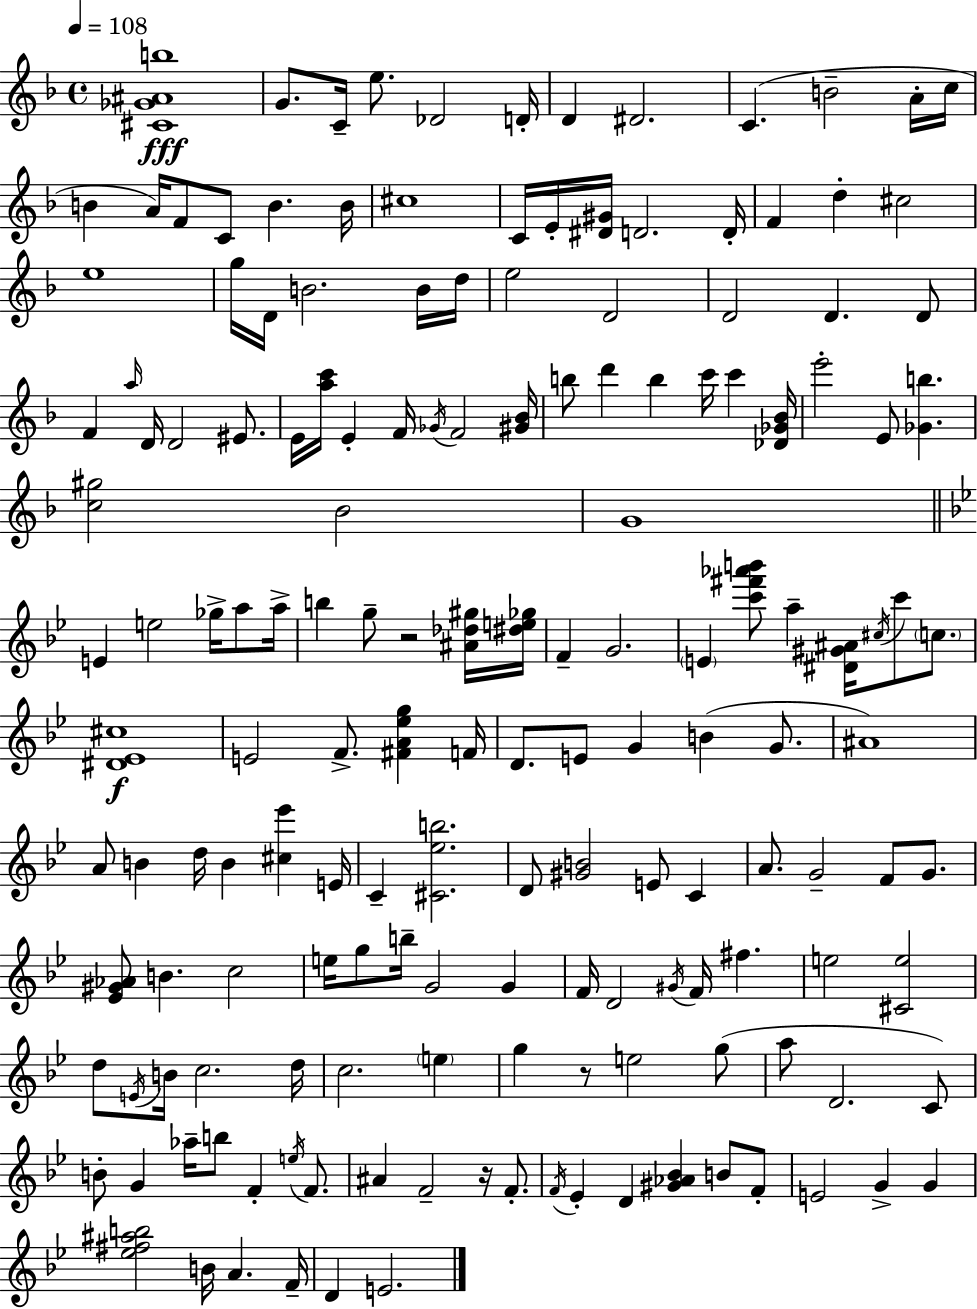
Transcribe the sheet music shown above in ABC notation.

X:1
T:
M:C
L:1/8
Q:1/4=108
K:F
!fff![^C_G^A=b]8 | G3/2 !tenuto!C/2 e3/2 _D4 .=D/2 | D2 ^D6 | (C3 !tenuto!=B4 .A/2 c/2 |
=B2 A/2) F C =B3 =B/2 | ^c8 | C/2 .E/2 [^D^G]/2 =D6 .=D/2 | F2 .d2 ^c4 |
e8 | g/2 D/2 =B6 =B/2 d/2 | e4 D4 | D4 D3 D |
F2 {a/2} D/2 D4 ^E3/2 | E/2 [ac']/2 .E2 F/2 {/_G/2} F4 [^GB]/2 | =b d'2 =b2 c'/2 c'2 [_D_G_B]/2 | .e'4 E [_G=b]3 |
[c^g]4 B4 | G8 ||
K:Bb
=E2 =e4 !accent!_g/2 a !accent!a/2 | =b2 !tenuto!g z4 [^A_d^g]/2 [^d=e_g]/2 | !tenuto!F2 G6 | =E2 [c'^f'_a'=b'] !tenuto!=a2 [^D^G^A]/2 {/^c/2} =c' =c3/2 |
!f![^DE^c]8 | =E4 !accent!F3/2 [^FA_eg]2 =F/2 | D3/2 =E G2 (=B2 G3/2 | ^A8) |
A =B2 d/2 =B2 [^ce']2 =E/2 | !tenuto!C2 [^Ce=b]6 | D [^G=B]4 =E C2 | A3/2 !tenuto!G4 F G3/2 |
[E^G_A] =B3 c4 | =e/2 g !tenuto!=b/2 G4 G2 | F/2 D4 {/^G/2} F/2 ^f3 | =e4 [^C=e]4 |
d {/=E/2} =B/2 c6 d/2 | c6 =e2 | g2 z =e4 (g | a D6 C) |
.=B G2 !tenuto!_a/2 =b .F2 {/=e/2} F3/2 | ^A2 !tenuto!F4 z/2 .F3/2 | {/F/2} .E2 D2 [^G_AB]2 =B .F | =E4 !accent!G2 G2 |
[e^f^a=b]4 =B/2 =A3 !tenuto!=F/2 | D2 =E6 |]